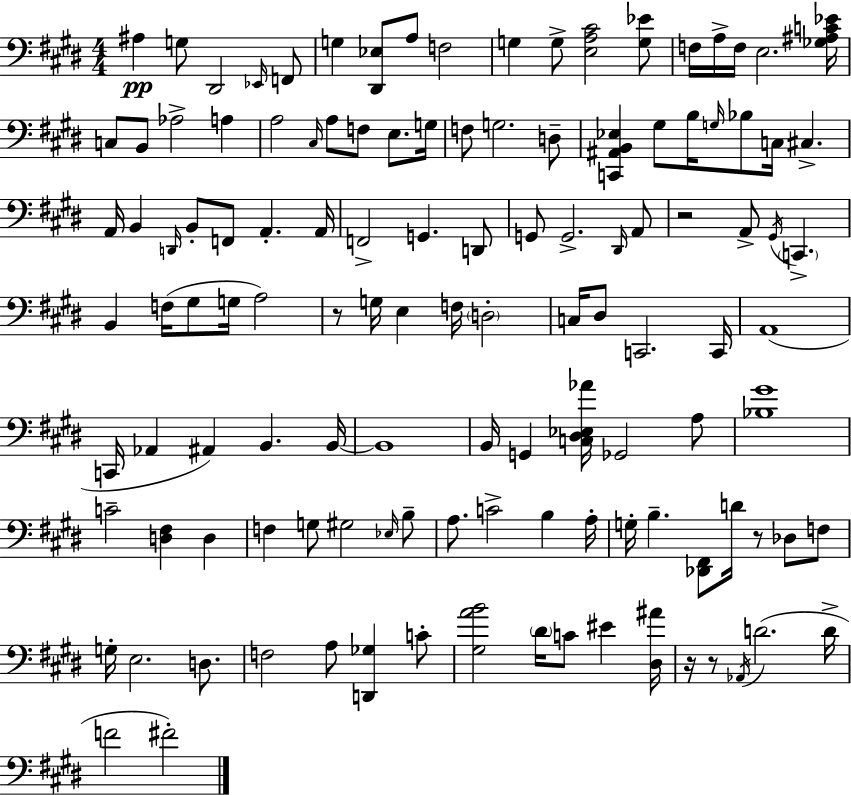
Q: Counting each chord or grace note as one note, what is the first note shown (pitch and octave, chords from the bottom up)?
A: A#3